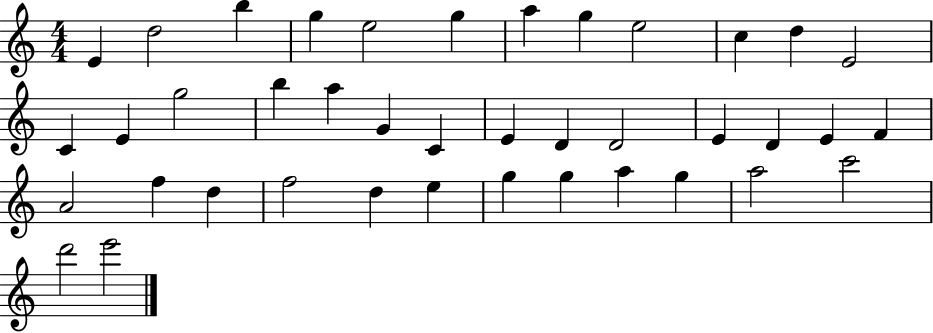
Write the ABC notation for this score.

X:1
T:
M:4/4
L:1/8
K:C
E2 d4 b2 | g2 e4 g2 | a2 g2 e4 | c2 d2 E4 |
C2 E2 g4 | b2 a2 G2 C2 | E2 D2 D4 | E2 D2 E2 F2 |
A4 f2 d2 | f4 d2 e2 | g2 g2 a2 g2 | a4 c'4 |
d'4 e'4 |]